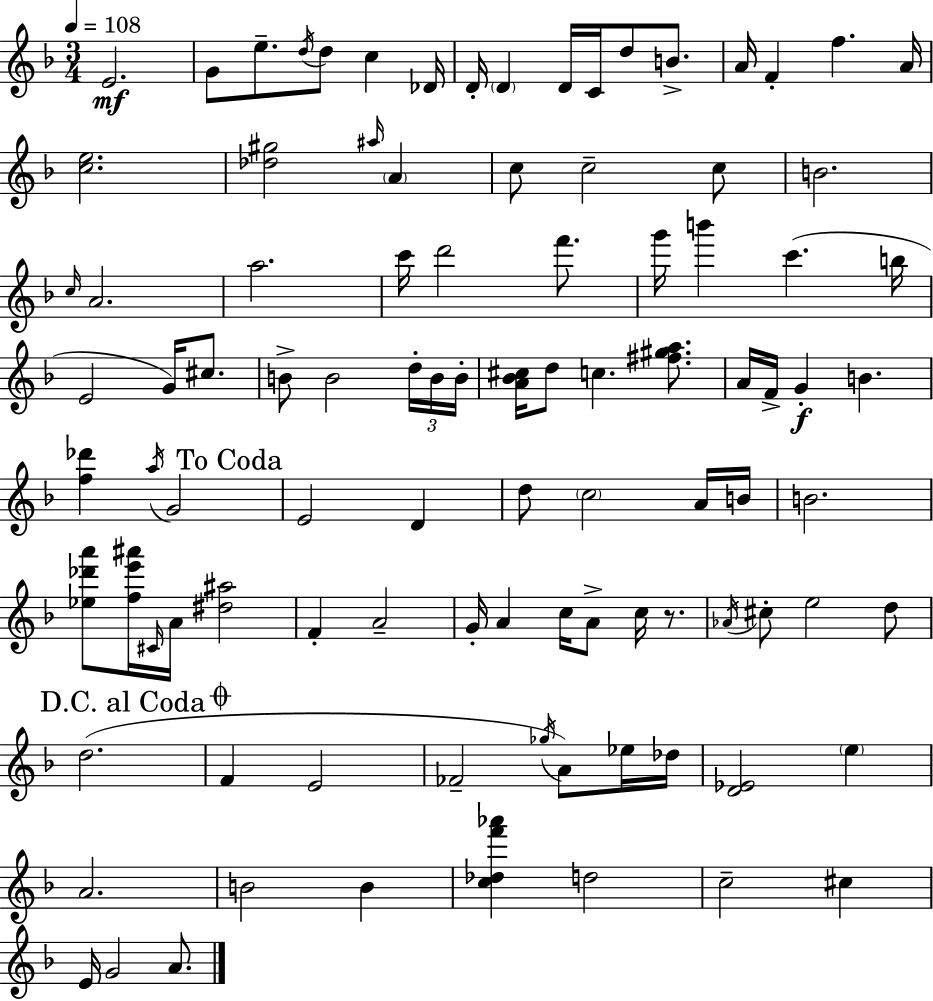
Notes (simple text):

E4/h. G4/e E5/e. {D5/s} D5/e C5/q Db4/s D4/s D4/q D4/s C4/s D5/e B4/e. A4/s F4/q F5/q. A4/s [C5,E5]/h. [Db5,G#5]/h {A#5/s} A4/q C5/e C5/h C5/e B4/h. {C5/s} A4/h. A5/h. C6/s D6/h F6/e. G6/s B6/q C6/q. B5/s E4/h G4/s C#5/e. B4/e B4/h 3(D5/s B4/s B4/s) [A4,Bb4,C#5]/s D5/e C5/q. [F#5,G#5,A5]/e. A4/s F4/s G4/q B4/q. [F5,Db6]/q {A5/s} G4/h E4/h D4/q D5/e C5/h A4/s B4/s B4/h. [Eb5,Db6,A6]/e [F5,E6,A#6]/s {C#4/s} A4/s [D#5,A#5]/h F4/q A4/h G4/s A4/q C5/s A4/e C5/s R/e. {Ab4/s} C#5/e E5/h D5/e D5/h. F4/q E4/h Fb4/h {Gb5/s} A4/e Eb5/s Db5/s [D4,Eb4]/h E5/q A4/h. B4/h B4/q [C5,Db5,F6,Ab6]/q D5/h C5/h C#5/q E4/s G4/h A4/e.